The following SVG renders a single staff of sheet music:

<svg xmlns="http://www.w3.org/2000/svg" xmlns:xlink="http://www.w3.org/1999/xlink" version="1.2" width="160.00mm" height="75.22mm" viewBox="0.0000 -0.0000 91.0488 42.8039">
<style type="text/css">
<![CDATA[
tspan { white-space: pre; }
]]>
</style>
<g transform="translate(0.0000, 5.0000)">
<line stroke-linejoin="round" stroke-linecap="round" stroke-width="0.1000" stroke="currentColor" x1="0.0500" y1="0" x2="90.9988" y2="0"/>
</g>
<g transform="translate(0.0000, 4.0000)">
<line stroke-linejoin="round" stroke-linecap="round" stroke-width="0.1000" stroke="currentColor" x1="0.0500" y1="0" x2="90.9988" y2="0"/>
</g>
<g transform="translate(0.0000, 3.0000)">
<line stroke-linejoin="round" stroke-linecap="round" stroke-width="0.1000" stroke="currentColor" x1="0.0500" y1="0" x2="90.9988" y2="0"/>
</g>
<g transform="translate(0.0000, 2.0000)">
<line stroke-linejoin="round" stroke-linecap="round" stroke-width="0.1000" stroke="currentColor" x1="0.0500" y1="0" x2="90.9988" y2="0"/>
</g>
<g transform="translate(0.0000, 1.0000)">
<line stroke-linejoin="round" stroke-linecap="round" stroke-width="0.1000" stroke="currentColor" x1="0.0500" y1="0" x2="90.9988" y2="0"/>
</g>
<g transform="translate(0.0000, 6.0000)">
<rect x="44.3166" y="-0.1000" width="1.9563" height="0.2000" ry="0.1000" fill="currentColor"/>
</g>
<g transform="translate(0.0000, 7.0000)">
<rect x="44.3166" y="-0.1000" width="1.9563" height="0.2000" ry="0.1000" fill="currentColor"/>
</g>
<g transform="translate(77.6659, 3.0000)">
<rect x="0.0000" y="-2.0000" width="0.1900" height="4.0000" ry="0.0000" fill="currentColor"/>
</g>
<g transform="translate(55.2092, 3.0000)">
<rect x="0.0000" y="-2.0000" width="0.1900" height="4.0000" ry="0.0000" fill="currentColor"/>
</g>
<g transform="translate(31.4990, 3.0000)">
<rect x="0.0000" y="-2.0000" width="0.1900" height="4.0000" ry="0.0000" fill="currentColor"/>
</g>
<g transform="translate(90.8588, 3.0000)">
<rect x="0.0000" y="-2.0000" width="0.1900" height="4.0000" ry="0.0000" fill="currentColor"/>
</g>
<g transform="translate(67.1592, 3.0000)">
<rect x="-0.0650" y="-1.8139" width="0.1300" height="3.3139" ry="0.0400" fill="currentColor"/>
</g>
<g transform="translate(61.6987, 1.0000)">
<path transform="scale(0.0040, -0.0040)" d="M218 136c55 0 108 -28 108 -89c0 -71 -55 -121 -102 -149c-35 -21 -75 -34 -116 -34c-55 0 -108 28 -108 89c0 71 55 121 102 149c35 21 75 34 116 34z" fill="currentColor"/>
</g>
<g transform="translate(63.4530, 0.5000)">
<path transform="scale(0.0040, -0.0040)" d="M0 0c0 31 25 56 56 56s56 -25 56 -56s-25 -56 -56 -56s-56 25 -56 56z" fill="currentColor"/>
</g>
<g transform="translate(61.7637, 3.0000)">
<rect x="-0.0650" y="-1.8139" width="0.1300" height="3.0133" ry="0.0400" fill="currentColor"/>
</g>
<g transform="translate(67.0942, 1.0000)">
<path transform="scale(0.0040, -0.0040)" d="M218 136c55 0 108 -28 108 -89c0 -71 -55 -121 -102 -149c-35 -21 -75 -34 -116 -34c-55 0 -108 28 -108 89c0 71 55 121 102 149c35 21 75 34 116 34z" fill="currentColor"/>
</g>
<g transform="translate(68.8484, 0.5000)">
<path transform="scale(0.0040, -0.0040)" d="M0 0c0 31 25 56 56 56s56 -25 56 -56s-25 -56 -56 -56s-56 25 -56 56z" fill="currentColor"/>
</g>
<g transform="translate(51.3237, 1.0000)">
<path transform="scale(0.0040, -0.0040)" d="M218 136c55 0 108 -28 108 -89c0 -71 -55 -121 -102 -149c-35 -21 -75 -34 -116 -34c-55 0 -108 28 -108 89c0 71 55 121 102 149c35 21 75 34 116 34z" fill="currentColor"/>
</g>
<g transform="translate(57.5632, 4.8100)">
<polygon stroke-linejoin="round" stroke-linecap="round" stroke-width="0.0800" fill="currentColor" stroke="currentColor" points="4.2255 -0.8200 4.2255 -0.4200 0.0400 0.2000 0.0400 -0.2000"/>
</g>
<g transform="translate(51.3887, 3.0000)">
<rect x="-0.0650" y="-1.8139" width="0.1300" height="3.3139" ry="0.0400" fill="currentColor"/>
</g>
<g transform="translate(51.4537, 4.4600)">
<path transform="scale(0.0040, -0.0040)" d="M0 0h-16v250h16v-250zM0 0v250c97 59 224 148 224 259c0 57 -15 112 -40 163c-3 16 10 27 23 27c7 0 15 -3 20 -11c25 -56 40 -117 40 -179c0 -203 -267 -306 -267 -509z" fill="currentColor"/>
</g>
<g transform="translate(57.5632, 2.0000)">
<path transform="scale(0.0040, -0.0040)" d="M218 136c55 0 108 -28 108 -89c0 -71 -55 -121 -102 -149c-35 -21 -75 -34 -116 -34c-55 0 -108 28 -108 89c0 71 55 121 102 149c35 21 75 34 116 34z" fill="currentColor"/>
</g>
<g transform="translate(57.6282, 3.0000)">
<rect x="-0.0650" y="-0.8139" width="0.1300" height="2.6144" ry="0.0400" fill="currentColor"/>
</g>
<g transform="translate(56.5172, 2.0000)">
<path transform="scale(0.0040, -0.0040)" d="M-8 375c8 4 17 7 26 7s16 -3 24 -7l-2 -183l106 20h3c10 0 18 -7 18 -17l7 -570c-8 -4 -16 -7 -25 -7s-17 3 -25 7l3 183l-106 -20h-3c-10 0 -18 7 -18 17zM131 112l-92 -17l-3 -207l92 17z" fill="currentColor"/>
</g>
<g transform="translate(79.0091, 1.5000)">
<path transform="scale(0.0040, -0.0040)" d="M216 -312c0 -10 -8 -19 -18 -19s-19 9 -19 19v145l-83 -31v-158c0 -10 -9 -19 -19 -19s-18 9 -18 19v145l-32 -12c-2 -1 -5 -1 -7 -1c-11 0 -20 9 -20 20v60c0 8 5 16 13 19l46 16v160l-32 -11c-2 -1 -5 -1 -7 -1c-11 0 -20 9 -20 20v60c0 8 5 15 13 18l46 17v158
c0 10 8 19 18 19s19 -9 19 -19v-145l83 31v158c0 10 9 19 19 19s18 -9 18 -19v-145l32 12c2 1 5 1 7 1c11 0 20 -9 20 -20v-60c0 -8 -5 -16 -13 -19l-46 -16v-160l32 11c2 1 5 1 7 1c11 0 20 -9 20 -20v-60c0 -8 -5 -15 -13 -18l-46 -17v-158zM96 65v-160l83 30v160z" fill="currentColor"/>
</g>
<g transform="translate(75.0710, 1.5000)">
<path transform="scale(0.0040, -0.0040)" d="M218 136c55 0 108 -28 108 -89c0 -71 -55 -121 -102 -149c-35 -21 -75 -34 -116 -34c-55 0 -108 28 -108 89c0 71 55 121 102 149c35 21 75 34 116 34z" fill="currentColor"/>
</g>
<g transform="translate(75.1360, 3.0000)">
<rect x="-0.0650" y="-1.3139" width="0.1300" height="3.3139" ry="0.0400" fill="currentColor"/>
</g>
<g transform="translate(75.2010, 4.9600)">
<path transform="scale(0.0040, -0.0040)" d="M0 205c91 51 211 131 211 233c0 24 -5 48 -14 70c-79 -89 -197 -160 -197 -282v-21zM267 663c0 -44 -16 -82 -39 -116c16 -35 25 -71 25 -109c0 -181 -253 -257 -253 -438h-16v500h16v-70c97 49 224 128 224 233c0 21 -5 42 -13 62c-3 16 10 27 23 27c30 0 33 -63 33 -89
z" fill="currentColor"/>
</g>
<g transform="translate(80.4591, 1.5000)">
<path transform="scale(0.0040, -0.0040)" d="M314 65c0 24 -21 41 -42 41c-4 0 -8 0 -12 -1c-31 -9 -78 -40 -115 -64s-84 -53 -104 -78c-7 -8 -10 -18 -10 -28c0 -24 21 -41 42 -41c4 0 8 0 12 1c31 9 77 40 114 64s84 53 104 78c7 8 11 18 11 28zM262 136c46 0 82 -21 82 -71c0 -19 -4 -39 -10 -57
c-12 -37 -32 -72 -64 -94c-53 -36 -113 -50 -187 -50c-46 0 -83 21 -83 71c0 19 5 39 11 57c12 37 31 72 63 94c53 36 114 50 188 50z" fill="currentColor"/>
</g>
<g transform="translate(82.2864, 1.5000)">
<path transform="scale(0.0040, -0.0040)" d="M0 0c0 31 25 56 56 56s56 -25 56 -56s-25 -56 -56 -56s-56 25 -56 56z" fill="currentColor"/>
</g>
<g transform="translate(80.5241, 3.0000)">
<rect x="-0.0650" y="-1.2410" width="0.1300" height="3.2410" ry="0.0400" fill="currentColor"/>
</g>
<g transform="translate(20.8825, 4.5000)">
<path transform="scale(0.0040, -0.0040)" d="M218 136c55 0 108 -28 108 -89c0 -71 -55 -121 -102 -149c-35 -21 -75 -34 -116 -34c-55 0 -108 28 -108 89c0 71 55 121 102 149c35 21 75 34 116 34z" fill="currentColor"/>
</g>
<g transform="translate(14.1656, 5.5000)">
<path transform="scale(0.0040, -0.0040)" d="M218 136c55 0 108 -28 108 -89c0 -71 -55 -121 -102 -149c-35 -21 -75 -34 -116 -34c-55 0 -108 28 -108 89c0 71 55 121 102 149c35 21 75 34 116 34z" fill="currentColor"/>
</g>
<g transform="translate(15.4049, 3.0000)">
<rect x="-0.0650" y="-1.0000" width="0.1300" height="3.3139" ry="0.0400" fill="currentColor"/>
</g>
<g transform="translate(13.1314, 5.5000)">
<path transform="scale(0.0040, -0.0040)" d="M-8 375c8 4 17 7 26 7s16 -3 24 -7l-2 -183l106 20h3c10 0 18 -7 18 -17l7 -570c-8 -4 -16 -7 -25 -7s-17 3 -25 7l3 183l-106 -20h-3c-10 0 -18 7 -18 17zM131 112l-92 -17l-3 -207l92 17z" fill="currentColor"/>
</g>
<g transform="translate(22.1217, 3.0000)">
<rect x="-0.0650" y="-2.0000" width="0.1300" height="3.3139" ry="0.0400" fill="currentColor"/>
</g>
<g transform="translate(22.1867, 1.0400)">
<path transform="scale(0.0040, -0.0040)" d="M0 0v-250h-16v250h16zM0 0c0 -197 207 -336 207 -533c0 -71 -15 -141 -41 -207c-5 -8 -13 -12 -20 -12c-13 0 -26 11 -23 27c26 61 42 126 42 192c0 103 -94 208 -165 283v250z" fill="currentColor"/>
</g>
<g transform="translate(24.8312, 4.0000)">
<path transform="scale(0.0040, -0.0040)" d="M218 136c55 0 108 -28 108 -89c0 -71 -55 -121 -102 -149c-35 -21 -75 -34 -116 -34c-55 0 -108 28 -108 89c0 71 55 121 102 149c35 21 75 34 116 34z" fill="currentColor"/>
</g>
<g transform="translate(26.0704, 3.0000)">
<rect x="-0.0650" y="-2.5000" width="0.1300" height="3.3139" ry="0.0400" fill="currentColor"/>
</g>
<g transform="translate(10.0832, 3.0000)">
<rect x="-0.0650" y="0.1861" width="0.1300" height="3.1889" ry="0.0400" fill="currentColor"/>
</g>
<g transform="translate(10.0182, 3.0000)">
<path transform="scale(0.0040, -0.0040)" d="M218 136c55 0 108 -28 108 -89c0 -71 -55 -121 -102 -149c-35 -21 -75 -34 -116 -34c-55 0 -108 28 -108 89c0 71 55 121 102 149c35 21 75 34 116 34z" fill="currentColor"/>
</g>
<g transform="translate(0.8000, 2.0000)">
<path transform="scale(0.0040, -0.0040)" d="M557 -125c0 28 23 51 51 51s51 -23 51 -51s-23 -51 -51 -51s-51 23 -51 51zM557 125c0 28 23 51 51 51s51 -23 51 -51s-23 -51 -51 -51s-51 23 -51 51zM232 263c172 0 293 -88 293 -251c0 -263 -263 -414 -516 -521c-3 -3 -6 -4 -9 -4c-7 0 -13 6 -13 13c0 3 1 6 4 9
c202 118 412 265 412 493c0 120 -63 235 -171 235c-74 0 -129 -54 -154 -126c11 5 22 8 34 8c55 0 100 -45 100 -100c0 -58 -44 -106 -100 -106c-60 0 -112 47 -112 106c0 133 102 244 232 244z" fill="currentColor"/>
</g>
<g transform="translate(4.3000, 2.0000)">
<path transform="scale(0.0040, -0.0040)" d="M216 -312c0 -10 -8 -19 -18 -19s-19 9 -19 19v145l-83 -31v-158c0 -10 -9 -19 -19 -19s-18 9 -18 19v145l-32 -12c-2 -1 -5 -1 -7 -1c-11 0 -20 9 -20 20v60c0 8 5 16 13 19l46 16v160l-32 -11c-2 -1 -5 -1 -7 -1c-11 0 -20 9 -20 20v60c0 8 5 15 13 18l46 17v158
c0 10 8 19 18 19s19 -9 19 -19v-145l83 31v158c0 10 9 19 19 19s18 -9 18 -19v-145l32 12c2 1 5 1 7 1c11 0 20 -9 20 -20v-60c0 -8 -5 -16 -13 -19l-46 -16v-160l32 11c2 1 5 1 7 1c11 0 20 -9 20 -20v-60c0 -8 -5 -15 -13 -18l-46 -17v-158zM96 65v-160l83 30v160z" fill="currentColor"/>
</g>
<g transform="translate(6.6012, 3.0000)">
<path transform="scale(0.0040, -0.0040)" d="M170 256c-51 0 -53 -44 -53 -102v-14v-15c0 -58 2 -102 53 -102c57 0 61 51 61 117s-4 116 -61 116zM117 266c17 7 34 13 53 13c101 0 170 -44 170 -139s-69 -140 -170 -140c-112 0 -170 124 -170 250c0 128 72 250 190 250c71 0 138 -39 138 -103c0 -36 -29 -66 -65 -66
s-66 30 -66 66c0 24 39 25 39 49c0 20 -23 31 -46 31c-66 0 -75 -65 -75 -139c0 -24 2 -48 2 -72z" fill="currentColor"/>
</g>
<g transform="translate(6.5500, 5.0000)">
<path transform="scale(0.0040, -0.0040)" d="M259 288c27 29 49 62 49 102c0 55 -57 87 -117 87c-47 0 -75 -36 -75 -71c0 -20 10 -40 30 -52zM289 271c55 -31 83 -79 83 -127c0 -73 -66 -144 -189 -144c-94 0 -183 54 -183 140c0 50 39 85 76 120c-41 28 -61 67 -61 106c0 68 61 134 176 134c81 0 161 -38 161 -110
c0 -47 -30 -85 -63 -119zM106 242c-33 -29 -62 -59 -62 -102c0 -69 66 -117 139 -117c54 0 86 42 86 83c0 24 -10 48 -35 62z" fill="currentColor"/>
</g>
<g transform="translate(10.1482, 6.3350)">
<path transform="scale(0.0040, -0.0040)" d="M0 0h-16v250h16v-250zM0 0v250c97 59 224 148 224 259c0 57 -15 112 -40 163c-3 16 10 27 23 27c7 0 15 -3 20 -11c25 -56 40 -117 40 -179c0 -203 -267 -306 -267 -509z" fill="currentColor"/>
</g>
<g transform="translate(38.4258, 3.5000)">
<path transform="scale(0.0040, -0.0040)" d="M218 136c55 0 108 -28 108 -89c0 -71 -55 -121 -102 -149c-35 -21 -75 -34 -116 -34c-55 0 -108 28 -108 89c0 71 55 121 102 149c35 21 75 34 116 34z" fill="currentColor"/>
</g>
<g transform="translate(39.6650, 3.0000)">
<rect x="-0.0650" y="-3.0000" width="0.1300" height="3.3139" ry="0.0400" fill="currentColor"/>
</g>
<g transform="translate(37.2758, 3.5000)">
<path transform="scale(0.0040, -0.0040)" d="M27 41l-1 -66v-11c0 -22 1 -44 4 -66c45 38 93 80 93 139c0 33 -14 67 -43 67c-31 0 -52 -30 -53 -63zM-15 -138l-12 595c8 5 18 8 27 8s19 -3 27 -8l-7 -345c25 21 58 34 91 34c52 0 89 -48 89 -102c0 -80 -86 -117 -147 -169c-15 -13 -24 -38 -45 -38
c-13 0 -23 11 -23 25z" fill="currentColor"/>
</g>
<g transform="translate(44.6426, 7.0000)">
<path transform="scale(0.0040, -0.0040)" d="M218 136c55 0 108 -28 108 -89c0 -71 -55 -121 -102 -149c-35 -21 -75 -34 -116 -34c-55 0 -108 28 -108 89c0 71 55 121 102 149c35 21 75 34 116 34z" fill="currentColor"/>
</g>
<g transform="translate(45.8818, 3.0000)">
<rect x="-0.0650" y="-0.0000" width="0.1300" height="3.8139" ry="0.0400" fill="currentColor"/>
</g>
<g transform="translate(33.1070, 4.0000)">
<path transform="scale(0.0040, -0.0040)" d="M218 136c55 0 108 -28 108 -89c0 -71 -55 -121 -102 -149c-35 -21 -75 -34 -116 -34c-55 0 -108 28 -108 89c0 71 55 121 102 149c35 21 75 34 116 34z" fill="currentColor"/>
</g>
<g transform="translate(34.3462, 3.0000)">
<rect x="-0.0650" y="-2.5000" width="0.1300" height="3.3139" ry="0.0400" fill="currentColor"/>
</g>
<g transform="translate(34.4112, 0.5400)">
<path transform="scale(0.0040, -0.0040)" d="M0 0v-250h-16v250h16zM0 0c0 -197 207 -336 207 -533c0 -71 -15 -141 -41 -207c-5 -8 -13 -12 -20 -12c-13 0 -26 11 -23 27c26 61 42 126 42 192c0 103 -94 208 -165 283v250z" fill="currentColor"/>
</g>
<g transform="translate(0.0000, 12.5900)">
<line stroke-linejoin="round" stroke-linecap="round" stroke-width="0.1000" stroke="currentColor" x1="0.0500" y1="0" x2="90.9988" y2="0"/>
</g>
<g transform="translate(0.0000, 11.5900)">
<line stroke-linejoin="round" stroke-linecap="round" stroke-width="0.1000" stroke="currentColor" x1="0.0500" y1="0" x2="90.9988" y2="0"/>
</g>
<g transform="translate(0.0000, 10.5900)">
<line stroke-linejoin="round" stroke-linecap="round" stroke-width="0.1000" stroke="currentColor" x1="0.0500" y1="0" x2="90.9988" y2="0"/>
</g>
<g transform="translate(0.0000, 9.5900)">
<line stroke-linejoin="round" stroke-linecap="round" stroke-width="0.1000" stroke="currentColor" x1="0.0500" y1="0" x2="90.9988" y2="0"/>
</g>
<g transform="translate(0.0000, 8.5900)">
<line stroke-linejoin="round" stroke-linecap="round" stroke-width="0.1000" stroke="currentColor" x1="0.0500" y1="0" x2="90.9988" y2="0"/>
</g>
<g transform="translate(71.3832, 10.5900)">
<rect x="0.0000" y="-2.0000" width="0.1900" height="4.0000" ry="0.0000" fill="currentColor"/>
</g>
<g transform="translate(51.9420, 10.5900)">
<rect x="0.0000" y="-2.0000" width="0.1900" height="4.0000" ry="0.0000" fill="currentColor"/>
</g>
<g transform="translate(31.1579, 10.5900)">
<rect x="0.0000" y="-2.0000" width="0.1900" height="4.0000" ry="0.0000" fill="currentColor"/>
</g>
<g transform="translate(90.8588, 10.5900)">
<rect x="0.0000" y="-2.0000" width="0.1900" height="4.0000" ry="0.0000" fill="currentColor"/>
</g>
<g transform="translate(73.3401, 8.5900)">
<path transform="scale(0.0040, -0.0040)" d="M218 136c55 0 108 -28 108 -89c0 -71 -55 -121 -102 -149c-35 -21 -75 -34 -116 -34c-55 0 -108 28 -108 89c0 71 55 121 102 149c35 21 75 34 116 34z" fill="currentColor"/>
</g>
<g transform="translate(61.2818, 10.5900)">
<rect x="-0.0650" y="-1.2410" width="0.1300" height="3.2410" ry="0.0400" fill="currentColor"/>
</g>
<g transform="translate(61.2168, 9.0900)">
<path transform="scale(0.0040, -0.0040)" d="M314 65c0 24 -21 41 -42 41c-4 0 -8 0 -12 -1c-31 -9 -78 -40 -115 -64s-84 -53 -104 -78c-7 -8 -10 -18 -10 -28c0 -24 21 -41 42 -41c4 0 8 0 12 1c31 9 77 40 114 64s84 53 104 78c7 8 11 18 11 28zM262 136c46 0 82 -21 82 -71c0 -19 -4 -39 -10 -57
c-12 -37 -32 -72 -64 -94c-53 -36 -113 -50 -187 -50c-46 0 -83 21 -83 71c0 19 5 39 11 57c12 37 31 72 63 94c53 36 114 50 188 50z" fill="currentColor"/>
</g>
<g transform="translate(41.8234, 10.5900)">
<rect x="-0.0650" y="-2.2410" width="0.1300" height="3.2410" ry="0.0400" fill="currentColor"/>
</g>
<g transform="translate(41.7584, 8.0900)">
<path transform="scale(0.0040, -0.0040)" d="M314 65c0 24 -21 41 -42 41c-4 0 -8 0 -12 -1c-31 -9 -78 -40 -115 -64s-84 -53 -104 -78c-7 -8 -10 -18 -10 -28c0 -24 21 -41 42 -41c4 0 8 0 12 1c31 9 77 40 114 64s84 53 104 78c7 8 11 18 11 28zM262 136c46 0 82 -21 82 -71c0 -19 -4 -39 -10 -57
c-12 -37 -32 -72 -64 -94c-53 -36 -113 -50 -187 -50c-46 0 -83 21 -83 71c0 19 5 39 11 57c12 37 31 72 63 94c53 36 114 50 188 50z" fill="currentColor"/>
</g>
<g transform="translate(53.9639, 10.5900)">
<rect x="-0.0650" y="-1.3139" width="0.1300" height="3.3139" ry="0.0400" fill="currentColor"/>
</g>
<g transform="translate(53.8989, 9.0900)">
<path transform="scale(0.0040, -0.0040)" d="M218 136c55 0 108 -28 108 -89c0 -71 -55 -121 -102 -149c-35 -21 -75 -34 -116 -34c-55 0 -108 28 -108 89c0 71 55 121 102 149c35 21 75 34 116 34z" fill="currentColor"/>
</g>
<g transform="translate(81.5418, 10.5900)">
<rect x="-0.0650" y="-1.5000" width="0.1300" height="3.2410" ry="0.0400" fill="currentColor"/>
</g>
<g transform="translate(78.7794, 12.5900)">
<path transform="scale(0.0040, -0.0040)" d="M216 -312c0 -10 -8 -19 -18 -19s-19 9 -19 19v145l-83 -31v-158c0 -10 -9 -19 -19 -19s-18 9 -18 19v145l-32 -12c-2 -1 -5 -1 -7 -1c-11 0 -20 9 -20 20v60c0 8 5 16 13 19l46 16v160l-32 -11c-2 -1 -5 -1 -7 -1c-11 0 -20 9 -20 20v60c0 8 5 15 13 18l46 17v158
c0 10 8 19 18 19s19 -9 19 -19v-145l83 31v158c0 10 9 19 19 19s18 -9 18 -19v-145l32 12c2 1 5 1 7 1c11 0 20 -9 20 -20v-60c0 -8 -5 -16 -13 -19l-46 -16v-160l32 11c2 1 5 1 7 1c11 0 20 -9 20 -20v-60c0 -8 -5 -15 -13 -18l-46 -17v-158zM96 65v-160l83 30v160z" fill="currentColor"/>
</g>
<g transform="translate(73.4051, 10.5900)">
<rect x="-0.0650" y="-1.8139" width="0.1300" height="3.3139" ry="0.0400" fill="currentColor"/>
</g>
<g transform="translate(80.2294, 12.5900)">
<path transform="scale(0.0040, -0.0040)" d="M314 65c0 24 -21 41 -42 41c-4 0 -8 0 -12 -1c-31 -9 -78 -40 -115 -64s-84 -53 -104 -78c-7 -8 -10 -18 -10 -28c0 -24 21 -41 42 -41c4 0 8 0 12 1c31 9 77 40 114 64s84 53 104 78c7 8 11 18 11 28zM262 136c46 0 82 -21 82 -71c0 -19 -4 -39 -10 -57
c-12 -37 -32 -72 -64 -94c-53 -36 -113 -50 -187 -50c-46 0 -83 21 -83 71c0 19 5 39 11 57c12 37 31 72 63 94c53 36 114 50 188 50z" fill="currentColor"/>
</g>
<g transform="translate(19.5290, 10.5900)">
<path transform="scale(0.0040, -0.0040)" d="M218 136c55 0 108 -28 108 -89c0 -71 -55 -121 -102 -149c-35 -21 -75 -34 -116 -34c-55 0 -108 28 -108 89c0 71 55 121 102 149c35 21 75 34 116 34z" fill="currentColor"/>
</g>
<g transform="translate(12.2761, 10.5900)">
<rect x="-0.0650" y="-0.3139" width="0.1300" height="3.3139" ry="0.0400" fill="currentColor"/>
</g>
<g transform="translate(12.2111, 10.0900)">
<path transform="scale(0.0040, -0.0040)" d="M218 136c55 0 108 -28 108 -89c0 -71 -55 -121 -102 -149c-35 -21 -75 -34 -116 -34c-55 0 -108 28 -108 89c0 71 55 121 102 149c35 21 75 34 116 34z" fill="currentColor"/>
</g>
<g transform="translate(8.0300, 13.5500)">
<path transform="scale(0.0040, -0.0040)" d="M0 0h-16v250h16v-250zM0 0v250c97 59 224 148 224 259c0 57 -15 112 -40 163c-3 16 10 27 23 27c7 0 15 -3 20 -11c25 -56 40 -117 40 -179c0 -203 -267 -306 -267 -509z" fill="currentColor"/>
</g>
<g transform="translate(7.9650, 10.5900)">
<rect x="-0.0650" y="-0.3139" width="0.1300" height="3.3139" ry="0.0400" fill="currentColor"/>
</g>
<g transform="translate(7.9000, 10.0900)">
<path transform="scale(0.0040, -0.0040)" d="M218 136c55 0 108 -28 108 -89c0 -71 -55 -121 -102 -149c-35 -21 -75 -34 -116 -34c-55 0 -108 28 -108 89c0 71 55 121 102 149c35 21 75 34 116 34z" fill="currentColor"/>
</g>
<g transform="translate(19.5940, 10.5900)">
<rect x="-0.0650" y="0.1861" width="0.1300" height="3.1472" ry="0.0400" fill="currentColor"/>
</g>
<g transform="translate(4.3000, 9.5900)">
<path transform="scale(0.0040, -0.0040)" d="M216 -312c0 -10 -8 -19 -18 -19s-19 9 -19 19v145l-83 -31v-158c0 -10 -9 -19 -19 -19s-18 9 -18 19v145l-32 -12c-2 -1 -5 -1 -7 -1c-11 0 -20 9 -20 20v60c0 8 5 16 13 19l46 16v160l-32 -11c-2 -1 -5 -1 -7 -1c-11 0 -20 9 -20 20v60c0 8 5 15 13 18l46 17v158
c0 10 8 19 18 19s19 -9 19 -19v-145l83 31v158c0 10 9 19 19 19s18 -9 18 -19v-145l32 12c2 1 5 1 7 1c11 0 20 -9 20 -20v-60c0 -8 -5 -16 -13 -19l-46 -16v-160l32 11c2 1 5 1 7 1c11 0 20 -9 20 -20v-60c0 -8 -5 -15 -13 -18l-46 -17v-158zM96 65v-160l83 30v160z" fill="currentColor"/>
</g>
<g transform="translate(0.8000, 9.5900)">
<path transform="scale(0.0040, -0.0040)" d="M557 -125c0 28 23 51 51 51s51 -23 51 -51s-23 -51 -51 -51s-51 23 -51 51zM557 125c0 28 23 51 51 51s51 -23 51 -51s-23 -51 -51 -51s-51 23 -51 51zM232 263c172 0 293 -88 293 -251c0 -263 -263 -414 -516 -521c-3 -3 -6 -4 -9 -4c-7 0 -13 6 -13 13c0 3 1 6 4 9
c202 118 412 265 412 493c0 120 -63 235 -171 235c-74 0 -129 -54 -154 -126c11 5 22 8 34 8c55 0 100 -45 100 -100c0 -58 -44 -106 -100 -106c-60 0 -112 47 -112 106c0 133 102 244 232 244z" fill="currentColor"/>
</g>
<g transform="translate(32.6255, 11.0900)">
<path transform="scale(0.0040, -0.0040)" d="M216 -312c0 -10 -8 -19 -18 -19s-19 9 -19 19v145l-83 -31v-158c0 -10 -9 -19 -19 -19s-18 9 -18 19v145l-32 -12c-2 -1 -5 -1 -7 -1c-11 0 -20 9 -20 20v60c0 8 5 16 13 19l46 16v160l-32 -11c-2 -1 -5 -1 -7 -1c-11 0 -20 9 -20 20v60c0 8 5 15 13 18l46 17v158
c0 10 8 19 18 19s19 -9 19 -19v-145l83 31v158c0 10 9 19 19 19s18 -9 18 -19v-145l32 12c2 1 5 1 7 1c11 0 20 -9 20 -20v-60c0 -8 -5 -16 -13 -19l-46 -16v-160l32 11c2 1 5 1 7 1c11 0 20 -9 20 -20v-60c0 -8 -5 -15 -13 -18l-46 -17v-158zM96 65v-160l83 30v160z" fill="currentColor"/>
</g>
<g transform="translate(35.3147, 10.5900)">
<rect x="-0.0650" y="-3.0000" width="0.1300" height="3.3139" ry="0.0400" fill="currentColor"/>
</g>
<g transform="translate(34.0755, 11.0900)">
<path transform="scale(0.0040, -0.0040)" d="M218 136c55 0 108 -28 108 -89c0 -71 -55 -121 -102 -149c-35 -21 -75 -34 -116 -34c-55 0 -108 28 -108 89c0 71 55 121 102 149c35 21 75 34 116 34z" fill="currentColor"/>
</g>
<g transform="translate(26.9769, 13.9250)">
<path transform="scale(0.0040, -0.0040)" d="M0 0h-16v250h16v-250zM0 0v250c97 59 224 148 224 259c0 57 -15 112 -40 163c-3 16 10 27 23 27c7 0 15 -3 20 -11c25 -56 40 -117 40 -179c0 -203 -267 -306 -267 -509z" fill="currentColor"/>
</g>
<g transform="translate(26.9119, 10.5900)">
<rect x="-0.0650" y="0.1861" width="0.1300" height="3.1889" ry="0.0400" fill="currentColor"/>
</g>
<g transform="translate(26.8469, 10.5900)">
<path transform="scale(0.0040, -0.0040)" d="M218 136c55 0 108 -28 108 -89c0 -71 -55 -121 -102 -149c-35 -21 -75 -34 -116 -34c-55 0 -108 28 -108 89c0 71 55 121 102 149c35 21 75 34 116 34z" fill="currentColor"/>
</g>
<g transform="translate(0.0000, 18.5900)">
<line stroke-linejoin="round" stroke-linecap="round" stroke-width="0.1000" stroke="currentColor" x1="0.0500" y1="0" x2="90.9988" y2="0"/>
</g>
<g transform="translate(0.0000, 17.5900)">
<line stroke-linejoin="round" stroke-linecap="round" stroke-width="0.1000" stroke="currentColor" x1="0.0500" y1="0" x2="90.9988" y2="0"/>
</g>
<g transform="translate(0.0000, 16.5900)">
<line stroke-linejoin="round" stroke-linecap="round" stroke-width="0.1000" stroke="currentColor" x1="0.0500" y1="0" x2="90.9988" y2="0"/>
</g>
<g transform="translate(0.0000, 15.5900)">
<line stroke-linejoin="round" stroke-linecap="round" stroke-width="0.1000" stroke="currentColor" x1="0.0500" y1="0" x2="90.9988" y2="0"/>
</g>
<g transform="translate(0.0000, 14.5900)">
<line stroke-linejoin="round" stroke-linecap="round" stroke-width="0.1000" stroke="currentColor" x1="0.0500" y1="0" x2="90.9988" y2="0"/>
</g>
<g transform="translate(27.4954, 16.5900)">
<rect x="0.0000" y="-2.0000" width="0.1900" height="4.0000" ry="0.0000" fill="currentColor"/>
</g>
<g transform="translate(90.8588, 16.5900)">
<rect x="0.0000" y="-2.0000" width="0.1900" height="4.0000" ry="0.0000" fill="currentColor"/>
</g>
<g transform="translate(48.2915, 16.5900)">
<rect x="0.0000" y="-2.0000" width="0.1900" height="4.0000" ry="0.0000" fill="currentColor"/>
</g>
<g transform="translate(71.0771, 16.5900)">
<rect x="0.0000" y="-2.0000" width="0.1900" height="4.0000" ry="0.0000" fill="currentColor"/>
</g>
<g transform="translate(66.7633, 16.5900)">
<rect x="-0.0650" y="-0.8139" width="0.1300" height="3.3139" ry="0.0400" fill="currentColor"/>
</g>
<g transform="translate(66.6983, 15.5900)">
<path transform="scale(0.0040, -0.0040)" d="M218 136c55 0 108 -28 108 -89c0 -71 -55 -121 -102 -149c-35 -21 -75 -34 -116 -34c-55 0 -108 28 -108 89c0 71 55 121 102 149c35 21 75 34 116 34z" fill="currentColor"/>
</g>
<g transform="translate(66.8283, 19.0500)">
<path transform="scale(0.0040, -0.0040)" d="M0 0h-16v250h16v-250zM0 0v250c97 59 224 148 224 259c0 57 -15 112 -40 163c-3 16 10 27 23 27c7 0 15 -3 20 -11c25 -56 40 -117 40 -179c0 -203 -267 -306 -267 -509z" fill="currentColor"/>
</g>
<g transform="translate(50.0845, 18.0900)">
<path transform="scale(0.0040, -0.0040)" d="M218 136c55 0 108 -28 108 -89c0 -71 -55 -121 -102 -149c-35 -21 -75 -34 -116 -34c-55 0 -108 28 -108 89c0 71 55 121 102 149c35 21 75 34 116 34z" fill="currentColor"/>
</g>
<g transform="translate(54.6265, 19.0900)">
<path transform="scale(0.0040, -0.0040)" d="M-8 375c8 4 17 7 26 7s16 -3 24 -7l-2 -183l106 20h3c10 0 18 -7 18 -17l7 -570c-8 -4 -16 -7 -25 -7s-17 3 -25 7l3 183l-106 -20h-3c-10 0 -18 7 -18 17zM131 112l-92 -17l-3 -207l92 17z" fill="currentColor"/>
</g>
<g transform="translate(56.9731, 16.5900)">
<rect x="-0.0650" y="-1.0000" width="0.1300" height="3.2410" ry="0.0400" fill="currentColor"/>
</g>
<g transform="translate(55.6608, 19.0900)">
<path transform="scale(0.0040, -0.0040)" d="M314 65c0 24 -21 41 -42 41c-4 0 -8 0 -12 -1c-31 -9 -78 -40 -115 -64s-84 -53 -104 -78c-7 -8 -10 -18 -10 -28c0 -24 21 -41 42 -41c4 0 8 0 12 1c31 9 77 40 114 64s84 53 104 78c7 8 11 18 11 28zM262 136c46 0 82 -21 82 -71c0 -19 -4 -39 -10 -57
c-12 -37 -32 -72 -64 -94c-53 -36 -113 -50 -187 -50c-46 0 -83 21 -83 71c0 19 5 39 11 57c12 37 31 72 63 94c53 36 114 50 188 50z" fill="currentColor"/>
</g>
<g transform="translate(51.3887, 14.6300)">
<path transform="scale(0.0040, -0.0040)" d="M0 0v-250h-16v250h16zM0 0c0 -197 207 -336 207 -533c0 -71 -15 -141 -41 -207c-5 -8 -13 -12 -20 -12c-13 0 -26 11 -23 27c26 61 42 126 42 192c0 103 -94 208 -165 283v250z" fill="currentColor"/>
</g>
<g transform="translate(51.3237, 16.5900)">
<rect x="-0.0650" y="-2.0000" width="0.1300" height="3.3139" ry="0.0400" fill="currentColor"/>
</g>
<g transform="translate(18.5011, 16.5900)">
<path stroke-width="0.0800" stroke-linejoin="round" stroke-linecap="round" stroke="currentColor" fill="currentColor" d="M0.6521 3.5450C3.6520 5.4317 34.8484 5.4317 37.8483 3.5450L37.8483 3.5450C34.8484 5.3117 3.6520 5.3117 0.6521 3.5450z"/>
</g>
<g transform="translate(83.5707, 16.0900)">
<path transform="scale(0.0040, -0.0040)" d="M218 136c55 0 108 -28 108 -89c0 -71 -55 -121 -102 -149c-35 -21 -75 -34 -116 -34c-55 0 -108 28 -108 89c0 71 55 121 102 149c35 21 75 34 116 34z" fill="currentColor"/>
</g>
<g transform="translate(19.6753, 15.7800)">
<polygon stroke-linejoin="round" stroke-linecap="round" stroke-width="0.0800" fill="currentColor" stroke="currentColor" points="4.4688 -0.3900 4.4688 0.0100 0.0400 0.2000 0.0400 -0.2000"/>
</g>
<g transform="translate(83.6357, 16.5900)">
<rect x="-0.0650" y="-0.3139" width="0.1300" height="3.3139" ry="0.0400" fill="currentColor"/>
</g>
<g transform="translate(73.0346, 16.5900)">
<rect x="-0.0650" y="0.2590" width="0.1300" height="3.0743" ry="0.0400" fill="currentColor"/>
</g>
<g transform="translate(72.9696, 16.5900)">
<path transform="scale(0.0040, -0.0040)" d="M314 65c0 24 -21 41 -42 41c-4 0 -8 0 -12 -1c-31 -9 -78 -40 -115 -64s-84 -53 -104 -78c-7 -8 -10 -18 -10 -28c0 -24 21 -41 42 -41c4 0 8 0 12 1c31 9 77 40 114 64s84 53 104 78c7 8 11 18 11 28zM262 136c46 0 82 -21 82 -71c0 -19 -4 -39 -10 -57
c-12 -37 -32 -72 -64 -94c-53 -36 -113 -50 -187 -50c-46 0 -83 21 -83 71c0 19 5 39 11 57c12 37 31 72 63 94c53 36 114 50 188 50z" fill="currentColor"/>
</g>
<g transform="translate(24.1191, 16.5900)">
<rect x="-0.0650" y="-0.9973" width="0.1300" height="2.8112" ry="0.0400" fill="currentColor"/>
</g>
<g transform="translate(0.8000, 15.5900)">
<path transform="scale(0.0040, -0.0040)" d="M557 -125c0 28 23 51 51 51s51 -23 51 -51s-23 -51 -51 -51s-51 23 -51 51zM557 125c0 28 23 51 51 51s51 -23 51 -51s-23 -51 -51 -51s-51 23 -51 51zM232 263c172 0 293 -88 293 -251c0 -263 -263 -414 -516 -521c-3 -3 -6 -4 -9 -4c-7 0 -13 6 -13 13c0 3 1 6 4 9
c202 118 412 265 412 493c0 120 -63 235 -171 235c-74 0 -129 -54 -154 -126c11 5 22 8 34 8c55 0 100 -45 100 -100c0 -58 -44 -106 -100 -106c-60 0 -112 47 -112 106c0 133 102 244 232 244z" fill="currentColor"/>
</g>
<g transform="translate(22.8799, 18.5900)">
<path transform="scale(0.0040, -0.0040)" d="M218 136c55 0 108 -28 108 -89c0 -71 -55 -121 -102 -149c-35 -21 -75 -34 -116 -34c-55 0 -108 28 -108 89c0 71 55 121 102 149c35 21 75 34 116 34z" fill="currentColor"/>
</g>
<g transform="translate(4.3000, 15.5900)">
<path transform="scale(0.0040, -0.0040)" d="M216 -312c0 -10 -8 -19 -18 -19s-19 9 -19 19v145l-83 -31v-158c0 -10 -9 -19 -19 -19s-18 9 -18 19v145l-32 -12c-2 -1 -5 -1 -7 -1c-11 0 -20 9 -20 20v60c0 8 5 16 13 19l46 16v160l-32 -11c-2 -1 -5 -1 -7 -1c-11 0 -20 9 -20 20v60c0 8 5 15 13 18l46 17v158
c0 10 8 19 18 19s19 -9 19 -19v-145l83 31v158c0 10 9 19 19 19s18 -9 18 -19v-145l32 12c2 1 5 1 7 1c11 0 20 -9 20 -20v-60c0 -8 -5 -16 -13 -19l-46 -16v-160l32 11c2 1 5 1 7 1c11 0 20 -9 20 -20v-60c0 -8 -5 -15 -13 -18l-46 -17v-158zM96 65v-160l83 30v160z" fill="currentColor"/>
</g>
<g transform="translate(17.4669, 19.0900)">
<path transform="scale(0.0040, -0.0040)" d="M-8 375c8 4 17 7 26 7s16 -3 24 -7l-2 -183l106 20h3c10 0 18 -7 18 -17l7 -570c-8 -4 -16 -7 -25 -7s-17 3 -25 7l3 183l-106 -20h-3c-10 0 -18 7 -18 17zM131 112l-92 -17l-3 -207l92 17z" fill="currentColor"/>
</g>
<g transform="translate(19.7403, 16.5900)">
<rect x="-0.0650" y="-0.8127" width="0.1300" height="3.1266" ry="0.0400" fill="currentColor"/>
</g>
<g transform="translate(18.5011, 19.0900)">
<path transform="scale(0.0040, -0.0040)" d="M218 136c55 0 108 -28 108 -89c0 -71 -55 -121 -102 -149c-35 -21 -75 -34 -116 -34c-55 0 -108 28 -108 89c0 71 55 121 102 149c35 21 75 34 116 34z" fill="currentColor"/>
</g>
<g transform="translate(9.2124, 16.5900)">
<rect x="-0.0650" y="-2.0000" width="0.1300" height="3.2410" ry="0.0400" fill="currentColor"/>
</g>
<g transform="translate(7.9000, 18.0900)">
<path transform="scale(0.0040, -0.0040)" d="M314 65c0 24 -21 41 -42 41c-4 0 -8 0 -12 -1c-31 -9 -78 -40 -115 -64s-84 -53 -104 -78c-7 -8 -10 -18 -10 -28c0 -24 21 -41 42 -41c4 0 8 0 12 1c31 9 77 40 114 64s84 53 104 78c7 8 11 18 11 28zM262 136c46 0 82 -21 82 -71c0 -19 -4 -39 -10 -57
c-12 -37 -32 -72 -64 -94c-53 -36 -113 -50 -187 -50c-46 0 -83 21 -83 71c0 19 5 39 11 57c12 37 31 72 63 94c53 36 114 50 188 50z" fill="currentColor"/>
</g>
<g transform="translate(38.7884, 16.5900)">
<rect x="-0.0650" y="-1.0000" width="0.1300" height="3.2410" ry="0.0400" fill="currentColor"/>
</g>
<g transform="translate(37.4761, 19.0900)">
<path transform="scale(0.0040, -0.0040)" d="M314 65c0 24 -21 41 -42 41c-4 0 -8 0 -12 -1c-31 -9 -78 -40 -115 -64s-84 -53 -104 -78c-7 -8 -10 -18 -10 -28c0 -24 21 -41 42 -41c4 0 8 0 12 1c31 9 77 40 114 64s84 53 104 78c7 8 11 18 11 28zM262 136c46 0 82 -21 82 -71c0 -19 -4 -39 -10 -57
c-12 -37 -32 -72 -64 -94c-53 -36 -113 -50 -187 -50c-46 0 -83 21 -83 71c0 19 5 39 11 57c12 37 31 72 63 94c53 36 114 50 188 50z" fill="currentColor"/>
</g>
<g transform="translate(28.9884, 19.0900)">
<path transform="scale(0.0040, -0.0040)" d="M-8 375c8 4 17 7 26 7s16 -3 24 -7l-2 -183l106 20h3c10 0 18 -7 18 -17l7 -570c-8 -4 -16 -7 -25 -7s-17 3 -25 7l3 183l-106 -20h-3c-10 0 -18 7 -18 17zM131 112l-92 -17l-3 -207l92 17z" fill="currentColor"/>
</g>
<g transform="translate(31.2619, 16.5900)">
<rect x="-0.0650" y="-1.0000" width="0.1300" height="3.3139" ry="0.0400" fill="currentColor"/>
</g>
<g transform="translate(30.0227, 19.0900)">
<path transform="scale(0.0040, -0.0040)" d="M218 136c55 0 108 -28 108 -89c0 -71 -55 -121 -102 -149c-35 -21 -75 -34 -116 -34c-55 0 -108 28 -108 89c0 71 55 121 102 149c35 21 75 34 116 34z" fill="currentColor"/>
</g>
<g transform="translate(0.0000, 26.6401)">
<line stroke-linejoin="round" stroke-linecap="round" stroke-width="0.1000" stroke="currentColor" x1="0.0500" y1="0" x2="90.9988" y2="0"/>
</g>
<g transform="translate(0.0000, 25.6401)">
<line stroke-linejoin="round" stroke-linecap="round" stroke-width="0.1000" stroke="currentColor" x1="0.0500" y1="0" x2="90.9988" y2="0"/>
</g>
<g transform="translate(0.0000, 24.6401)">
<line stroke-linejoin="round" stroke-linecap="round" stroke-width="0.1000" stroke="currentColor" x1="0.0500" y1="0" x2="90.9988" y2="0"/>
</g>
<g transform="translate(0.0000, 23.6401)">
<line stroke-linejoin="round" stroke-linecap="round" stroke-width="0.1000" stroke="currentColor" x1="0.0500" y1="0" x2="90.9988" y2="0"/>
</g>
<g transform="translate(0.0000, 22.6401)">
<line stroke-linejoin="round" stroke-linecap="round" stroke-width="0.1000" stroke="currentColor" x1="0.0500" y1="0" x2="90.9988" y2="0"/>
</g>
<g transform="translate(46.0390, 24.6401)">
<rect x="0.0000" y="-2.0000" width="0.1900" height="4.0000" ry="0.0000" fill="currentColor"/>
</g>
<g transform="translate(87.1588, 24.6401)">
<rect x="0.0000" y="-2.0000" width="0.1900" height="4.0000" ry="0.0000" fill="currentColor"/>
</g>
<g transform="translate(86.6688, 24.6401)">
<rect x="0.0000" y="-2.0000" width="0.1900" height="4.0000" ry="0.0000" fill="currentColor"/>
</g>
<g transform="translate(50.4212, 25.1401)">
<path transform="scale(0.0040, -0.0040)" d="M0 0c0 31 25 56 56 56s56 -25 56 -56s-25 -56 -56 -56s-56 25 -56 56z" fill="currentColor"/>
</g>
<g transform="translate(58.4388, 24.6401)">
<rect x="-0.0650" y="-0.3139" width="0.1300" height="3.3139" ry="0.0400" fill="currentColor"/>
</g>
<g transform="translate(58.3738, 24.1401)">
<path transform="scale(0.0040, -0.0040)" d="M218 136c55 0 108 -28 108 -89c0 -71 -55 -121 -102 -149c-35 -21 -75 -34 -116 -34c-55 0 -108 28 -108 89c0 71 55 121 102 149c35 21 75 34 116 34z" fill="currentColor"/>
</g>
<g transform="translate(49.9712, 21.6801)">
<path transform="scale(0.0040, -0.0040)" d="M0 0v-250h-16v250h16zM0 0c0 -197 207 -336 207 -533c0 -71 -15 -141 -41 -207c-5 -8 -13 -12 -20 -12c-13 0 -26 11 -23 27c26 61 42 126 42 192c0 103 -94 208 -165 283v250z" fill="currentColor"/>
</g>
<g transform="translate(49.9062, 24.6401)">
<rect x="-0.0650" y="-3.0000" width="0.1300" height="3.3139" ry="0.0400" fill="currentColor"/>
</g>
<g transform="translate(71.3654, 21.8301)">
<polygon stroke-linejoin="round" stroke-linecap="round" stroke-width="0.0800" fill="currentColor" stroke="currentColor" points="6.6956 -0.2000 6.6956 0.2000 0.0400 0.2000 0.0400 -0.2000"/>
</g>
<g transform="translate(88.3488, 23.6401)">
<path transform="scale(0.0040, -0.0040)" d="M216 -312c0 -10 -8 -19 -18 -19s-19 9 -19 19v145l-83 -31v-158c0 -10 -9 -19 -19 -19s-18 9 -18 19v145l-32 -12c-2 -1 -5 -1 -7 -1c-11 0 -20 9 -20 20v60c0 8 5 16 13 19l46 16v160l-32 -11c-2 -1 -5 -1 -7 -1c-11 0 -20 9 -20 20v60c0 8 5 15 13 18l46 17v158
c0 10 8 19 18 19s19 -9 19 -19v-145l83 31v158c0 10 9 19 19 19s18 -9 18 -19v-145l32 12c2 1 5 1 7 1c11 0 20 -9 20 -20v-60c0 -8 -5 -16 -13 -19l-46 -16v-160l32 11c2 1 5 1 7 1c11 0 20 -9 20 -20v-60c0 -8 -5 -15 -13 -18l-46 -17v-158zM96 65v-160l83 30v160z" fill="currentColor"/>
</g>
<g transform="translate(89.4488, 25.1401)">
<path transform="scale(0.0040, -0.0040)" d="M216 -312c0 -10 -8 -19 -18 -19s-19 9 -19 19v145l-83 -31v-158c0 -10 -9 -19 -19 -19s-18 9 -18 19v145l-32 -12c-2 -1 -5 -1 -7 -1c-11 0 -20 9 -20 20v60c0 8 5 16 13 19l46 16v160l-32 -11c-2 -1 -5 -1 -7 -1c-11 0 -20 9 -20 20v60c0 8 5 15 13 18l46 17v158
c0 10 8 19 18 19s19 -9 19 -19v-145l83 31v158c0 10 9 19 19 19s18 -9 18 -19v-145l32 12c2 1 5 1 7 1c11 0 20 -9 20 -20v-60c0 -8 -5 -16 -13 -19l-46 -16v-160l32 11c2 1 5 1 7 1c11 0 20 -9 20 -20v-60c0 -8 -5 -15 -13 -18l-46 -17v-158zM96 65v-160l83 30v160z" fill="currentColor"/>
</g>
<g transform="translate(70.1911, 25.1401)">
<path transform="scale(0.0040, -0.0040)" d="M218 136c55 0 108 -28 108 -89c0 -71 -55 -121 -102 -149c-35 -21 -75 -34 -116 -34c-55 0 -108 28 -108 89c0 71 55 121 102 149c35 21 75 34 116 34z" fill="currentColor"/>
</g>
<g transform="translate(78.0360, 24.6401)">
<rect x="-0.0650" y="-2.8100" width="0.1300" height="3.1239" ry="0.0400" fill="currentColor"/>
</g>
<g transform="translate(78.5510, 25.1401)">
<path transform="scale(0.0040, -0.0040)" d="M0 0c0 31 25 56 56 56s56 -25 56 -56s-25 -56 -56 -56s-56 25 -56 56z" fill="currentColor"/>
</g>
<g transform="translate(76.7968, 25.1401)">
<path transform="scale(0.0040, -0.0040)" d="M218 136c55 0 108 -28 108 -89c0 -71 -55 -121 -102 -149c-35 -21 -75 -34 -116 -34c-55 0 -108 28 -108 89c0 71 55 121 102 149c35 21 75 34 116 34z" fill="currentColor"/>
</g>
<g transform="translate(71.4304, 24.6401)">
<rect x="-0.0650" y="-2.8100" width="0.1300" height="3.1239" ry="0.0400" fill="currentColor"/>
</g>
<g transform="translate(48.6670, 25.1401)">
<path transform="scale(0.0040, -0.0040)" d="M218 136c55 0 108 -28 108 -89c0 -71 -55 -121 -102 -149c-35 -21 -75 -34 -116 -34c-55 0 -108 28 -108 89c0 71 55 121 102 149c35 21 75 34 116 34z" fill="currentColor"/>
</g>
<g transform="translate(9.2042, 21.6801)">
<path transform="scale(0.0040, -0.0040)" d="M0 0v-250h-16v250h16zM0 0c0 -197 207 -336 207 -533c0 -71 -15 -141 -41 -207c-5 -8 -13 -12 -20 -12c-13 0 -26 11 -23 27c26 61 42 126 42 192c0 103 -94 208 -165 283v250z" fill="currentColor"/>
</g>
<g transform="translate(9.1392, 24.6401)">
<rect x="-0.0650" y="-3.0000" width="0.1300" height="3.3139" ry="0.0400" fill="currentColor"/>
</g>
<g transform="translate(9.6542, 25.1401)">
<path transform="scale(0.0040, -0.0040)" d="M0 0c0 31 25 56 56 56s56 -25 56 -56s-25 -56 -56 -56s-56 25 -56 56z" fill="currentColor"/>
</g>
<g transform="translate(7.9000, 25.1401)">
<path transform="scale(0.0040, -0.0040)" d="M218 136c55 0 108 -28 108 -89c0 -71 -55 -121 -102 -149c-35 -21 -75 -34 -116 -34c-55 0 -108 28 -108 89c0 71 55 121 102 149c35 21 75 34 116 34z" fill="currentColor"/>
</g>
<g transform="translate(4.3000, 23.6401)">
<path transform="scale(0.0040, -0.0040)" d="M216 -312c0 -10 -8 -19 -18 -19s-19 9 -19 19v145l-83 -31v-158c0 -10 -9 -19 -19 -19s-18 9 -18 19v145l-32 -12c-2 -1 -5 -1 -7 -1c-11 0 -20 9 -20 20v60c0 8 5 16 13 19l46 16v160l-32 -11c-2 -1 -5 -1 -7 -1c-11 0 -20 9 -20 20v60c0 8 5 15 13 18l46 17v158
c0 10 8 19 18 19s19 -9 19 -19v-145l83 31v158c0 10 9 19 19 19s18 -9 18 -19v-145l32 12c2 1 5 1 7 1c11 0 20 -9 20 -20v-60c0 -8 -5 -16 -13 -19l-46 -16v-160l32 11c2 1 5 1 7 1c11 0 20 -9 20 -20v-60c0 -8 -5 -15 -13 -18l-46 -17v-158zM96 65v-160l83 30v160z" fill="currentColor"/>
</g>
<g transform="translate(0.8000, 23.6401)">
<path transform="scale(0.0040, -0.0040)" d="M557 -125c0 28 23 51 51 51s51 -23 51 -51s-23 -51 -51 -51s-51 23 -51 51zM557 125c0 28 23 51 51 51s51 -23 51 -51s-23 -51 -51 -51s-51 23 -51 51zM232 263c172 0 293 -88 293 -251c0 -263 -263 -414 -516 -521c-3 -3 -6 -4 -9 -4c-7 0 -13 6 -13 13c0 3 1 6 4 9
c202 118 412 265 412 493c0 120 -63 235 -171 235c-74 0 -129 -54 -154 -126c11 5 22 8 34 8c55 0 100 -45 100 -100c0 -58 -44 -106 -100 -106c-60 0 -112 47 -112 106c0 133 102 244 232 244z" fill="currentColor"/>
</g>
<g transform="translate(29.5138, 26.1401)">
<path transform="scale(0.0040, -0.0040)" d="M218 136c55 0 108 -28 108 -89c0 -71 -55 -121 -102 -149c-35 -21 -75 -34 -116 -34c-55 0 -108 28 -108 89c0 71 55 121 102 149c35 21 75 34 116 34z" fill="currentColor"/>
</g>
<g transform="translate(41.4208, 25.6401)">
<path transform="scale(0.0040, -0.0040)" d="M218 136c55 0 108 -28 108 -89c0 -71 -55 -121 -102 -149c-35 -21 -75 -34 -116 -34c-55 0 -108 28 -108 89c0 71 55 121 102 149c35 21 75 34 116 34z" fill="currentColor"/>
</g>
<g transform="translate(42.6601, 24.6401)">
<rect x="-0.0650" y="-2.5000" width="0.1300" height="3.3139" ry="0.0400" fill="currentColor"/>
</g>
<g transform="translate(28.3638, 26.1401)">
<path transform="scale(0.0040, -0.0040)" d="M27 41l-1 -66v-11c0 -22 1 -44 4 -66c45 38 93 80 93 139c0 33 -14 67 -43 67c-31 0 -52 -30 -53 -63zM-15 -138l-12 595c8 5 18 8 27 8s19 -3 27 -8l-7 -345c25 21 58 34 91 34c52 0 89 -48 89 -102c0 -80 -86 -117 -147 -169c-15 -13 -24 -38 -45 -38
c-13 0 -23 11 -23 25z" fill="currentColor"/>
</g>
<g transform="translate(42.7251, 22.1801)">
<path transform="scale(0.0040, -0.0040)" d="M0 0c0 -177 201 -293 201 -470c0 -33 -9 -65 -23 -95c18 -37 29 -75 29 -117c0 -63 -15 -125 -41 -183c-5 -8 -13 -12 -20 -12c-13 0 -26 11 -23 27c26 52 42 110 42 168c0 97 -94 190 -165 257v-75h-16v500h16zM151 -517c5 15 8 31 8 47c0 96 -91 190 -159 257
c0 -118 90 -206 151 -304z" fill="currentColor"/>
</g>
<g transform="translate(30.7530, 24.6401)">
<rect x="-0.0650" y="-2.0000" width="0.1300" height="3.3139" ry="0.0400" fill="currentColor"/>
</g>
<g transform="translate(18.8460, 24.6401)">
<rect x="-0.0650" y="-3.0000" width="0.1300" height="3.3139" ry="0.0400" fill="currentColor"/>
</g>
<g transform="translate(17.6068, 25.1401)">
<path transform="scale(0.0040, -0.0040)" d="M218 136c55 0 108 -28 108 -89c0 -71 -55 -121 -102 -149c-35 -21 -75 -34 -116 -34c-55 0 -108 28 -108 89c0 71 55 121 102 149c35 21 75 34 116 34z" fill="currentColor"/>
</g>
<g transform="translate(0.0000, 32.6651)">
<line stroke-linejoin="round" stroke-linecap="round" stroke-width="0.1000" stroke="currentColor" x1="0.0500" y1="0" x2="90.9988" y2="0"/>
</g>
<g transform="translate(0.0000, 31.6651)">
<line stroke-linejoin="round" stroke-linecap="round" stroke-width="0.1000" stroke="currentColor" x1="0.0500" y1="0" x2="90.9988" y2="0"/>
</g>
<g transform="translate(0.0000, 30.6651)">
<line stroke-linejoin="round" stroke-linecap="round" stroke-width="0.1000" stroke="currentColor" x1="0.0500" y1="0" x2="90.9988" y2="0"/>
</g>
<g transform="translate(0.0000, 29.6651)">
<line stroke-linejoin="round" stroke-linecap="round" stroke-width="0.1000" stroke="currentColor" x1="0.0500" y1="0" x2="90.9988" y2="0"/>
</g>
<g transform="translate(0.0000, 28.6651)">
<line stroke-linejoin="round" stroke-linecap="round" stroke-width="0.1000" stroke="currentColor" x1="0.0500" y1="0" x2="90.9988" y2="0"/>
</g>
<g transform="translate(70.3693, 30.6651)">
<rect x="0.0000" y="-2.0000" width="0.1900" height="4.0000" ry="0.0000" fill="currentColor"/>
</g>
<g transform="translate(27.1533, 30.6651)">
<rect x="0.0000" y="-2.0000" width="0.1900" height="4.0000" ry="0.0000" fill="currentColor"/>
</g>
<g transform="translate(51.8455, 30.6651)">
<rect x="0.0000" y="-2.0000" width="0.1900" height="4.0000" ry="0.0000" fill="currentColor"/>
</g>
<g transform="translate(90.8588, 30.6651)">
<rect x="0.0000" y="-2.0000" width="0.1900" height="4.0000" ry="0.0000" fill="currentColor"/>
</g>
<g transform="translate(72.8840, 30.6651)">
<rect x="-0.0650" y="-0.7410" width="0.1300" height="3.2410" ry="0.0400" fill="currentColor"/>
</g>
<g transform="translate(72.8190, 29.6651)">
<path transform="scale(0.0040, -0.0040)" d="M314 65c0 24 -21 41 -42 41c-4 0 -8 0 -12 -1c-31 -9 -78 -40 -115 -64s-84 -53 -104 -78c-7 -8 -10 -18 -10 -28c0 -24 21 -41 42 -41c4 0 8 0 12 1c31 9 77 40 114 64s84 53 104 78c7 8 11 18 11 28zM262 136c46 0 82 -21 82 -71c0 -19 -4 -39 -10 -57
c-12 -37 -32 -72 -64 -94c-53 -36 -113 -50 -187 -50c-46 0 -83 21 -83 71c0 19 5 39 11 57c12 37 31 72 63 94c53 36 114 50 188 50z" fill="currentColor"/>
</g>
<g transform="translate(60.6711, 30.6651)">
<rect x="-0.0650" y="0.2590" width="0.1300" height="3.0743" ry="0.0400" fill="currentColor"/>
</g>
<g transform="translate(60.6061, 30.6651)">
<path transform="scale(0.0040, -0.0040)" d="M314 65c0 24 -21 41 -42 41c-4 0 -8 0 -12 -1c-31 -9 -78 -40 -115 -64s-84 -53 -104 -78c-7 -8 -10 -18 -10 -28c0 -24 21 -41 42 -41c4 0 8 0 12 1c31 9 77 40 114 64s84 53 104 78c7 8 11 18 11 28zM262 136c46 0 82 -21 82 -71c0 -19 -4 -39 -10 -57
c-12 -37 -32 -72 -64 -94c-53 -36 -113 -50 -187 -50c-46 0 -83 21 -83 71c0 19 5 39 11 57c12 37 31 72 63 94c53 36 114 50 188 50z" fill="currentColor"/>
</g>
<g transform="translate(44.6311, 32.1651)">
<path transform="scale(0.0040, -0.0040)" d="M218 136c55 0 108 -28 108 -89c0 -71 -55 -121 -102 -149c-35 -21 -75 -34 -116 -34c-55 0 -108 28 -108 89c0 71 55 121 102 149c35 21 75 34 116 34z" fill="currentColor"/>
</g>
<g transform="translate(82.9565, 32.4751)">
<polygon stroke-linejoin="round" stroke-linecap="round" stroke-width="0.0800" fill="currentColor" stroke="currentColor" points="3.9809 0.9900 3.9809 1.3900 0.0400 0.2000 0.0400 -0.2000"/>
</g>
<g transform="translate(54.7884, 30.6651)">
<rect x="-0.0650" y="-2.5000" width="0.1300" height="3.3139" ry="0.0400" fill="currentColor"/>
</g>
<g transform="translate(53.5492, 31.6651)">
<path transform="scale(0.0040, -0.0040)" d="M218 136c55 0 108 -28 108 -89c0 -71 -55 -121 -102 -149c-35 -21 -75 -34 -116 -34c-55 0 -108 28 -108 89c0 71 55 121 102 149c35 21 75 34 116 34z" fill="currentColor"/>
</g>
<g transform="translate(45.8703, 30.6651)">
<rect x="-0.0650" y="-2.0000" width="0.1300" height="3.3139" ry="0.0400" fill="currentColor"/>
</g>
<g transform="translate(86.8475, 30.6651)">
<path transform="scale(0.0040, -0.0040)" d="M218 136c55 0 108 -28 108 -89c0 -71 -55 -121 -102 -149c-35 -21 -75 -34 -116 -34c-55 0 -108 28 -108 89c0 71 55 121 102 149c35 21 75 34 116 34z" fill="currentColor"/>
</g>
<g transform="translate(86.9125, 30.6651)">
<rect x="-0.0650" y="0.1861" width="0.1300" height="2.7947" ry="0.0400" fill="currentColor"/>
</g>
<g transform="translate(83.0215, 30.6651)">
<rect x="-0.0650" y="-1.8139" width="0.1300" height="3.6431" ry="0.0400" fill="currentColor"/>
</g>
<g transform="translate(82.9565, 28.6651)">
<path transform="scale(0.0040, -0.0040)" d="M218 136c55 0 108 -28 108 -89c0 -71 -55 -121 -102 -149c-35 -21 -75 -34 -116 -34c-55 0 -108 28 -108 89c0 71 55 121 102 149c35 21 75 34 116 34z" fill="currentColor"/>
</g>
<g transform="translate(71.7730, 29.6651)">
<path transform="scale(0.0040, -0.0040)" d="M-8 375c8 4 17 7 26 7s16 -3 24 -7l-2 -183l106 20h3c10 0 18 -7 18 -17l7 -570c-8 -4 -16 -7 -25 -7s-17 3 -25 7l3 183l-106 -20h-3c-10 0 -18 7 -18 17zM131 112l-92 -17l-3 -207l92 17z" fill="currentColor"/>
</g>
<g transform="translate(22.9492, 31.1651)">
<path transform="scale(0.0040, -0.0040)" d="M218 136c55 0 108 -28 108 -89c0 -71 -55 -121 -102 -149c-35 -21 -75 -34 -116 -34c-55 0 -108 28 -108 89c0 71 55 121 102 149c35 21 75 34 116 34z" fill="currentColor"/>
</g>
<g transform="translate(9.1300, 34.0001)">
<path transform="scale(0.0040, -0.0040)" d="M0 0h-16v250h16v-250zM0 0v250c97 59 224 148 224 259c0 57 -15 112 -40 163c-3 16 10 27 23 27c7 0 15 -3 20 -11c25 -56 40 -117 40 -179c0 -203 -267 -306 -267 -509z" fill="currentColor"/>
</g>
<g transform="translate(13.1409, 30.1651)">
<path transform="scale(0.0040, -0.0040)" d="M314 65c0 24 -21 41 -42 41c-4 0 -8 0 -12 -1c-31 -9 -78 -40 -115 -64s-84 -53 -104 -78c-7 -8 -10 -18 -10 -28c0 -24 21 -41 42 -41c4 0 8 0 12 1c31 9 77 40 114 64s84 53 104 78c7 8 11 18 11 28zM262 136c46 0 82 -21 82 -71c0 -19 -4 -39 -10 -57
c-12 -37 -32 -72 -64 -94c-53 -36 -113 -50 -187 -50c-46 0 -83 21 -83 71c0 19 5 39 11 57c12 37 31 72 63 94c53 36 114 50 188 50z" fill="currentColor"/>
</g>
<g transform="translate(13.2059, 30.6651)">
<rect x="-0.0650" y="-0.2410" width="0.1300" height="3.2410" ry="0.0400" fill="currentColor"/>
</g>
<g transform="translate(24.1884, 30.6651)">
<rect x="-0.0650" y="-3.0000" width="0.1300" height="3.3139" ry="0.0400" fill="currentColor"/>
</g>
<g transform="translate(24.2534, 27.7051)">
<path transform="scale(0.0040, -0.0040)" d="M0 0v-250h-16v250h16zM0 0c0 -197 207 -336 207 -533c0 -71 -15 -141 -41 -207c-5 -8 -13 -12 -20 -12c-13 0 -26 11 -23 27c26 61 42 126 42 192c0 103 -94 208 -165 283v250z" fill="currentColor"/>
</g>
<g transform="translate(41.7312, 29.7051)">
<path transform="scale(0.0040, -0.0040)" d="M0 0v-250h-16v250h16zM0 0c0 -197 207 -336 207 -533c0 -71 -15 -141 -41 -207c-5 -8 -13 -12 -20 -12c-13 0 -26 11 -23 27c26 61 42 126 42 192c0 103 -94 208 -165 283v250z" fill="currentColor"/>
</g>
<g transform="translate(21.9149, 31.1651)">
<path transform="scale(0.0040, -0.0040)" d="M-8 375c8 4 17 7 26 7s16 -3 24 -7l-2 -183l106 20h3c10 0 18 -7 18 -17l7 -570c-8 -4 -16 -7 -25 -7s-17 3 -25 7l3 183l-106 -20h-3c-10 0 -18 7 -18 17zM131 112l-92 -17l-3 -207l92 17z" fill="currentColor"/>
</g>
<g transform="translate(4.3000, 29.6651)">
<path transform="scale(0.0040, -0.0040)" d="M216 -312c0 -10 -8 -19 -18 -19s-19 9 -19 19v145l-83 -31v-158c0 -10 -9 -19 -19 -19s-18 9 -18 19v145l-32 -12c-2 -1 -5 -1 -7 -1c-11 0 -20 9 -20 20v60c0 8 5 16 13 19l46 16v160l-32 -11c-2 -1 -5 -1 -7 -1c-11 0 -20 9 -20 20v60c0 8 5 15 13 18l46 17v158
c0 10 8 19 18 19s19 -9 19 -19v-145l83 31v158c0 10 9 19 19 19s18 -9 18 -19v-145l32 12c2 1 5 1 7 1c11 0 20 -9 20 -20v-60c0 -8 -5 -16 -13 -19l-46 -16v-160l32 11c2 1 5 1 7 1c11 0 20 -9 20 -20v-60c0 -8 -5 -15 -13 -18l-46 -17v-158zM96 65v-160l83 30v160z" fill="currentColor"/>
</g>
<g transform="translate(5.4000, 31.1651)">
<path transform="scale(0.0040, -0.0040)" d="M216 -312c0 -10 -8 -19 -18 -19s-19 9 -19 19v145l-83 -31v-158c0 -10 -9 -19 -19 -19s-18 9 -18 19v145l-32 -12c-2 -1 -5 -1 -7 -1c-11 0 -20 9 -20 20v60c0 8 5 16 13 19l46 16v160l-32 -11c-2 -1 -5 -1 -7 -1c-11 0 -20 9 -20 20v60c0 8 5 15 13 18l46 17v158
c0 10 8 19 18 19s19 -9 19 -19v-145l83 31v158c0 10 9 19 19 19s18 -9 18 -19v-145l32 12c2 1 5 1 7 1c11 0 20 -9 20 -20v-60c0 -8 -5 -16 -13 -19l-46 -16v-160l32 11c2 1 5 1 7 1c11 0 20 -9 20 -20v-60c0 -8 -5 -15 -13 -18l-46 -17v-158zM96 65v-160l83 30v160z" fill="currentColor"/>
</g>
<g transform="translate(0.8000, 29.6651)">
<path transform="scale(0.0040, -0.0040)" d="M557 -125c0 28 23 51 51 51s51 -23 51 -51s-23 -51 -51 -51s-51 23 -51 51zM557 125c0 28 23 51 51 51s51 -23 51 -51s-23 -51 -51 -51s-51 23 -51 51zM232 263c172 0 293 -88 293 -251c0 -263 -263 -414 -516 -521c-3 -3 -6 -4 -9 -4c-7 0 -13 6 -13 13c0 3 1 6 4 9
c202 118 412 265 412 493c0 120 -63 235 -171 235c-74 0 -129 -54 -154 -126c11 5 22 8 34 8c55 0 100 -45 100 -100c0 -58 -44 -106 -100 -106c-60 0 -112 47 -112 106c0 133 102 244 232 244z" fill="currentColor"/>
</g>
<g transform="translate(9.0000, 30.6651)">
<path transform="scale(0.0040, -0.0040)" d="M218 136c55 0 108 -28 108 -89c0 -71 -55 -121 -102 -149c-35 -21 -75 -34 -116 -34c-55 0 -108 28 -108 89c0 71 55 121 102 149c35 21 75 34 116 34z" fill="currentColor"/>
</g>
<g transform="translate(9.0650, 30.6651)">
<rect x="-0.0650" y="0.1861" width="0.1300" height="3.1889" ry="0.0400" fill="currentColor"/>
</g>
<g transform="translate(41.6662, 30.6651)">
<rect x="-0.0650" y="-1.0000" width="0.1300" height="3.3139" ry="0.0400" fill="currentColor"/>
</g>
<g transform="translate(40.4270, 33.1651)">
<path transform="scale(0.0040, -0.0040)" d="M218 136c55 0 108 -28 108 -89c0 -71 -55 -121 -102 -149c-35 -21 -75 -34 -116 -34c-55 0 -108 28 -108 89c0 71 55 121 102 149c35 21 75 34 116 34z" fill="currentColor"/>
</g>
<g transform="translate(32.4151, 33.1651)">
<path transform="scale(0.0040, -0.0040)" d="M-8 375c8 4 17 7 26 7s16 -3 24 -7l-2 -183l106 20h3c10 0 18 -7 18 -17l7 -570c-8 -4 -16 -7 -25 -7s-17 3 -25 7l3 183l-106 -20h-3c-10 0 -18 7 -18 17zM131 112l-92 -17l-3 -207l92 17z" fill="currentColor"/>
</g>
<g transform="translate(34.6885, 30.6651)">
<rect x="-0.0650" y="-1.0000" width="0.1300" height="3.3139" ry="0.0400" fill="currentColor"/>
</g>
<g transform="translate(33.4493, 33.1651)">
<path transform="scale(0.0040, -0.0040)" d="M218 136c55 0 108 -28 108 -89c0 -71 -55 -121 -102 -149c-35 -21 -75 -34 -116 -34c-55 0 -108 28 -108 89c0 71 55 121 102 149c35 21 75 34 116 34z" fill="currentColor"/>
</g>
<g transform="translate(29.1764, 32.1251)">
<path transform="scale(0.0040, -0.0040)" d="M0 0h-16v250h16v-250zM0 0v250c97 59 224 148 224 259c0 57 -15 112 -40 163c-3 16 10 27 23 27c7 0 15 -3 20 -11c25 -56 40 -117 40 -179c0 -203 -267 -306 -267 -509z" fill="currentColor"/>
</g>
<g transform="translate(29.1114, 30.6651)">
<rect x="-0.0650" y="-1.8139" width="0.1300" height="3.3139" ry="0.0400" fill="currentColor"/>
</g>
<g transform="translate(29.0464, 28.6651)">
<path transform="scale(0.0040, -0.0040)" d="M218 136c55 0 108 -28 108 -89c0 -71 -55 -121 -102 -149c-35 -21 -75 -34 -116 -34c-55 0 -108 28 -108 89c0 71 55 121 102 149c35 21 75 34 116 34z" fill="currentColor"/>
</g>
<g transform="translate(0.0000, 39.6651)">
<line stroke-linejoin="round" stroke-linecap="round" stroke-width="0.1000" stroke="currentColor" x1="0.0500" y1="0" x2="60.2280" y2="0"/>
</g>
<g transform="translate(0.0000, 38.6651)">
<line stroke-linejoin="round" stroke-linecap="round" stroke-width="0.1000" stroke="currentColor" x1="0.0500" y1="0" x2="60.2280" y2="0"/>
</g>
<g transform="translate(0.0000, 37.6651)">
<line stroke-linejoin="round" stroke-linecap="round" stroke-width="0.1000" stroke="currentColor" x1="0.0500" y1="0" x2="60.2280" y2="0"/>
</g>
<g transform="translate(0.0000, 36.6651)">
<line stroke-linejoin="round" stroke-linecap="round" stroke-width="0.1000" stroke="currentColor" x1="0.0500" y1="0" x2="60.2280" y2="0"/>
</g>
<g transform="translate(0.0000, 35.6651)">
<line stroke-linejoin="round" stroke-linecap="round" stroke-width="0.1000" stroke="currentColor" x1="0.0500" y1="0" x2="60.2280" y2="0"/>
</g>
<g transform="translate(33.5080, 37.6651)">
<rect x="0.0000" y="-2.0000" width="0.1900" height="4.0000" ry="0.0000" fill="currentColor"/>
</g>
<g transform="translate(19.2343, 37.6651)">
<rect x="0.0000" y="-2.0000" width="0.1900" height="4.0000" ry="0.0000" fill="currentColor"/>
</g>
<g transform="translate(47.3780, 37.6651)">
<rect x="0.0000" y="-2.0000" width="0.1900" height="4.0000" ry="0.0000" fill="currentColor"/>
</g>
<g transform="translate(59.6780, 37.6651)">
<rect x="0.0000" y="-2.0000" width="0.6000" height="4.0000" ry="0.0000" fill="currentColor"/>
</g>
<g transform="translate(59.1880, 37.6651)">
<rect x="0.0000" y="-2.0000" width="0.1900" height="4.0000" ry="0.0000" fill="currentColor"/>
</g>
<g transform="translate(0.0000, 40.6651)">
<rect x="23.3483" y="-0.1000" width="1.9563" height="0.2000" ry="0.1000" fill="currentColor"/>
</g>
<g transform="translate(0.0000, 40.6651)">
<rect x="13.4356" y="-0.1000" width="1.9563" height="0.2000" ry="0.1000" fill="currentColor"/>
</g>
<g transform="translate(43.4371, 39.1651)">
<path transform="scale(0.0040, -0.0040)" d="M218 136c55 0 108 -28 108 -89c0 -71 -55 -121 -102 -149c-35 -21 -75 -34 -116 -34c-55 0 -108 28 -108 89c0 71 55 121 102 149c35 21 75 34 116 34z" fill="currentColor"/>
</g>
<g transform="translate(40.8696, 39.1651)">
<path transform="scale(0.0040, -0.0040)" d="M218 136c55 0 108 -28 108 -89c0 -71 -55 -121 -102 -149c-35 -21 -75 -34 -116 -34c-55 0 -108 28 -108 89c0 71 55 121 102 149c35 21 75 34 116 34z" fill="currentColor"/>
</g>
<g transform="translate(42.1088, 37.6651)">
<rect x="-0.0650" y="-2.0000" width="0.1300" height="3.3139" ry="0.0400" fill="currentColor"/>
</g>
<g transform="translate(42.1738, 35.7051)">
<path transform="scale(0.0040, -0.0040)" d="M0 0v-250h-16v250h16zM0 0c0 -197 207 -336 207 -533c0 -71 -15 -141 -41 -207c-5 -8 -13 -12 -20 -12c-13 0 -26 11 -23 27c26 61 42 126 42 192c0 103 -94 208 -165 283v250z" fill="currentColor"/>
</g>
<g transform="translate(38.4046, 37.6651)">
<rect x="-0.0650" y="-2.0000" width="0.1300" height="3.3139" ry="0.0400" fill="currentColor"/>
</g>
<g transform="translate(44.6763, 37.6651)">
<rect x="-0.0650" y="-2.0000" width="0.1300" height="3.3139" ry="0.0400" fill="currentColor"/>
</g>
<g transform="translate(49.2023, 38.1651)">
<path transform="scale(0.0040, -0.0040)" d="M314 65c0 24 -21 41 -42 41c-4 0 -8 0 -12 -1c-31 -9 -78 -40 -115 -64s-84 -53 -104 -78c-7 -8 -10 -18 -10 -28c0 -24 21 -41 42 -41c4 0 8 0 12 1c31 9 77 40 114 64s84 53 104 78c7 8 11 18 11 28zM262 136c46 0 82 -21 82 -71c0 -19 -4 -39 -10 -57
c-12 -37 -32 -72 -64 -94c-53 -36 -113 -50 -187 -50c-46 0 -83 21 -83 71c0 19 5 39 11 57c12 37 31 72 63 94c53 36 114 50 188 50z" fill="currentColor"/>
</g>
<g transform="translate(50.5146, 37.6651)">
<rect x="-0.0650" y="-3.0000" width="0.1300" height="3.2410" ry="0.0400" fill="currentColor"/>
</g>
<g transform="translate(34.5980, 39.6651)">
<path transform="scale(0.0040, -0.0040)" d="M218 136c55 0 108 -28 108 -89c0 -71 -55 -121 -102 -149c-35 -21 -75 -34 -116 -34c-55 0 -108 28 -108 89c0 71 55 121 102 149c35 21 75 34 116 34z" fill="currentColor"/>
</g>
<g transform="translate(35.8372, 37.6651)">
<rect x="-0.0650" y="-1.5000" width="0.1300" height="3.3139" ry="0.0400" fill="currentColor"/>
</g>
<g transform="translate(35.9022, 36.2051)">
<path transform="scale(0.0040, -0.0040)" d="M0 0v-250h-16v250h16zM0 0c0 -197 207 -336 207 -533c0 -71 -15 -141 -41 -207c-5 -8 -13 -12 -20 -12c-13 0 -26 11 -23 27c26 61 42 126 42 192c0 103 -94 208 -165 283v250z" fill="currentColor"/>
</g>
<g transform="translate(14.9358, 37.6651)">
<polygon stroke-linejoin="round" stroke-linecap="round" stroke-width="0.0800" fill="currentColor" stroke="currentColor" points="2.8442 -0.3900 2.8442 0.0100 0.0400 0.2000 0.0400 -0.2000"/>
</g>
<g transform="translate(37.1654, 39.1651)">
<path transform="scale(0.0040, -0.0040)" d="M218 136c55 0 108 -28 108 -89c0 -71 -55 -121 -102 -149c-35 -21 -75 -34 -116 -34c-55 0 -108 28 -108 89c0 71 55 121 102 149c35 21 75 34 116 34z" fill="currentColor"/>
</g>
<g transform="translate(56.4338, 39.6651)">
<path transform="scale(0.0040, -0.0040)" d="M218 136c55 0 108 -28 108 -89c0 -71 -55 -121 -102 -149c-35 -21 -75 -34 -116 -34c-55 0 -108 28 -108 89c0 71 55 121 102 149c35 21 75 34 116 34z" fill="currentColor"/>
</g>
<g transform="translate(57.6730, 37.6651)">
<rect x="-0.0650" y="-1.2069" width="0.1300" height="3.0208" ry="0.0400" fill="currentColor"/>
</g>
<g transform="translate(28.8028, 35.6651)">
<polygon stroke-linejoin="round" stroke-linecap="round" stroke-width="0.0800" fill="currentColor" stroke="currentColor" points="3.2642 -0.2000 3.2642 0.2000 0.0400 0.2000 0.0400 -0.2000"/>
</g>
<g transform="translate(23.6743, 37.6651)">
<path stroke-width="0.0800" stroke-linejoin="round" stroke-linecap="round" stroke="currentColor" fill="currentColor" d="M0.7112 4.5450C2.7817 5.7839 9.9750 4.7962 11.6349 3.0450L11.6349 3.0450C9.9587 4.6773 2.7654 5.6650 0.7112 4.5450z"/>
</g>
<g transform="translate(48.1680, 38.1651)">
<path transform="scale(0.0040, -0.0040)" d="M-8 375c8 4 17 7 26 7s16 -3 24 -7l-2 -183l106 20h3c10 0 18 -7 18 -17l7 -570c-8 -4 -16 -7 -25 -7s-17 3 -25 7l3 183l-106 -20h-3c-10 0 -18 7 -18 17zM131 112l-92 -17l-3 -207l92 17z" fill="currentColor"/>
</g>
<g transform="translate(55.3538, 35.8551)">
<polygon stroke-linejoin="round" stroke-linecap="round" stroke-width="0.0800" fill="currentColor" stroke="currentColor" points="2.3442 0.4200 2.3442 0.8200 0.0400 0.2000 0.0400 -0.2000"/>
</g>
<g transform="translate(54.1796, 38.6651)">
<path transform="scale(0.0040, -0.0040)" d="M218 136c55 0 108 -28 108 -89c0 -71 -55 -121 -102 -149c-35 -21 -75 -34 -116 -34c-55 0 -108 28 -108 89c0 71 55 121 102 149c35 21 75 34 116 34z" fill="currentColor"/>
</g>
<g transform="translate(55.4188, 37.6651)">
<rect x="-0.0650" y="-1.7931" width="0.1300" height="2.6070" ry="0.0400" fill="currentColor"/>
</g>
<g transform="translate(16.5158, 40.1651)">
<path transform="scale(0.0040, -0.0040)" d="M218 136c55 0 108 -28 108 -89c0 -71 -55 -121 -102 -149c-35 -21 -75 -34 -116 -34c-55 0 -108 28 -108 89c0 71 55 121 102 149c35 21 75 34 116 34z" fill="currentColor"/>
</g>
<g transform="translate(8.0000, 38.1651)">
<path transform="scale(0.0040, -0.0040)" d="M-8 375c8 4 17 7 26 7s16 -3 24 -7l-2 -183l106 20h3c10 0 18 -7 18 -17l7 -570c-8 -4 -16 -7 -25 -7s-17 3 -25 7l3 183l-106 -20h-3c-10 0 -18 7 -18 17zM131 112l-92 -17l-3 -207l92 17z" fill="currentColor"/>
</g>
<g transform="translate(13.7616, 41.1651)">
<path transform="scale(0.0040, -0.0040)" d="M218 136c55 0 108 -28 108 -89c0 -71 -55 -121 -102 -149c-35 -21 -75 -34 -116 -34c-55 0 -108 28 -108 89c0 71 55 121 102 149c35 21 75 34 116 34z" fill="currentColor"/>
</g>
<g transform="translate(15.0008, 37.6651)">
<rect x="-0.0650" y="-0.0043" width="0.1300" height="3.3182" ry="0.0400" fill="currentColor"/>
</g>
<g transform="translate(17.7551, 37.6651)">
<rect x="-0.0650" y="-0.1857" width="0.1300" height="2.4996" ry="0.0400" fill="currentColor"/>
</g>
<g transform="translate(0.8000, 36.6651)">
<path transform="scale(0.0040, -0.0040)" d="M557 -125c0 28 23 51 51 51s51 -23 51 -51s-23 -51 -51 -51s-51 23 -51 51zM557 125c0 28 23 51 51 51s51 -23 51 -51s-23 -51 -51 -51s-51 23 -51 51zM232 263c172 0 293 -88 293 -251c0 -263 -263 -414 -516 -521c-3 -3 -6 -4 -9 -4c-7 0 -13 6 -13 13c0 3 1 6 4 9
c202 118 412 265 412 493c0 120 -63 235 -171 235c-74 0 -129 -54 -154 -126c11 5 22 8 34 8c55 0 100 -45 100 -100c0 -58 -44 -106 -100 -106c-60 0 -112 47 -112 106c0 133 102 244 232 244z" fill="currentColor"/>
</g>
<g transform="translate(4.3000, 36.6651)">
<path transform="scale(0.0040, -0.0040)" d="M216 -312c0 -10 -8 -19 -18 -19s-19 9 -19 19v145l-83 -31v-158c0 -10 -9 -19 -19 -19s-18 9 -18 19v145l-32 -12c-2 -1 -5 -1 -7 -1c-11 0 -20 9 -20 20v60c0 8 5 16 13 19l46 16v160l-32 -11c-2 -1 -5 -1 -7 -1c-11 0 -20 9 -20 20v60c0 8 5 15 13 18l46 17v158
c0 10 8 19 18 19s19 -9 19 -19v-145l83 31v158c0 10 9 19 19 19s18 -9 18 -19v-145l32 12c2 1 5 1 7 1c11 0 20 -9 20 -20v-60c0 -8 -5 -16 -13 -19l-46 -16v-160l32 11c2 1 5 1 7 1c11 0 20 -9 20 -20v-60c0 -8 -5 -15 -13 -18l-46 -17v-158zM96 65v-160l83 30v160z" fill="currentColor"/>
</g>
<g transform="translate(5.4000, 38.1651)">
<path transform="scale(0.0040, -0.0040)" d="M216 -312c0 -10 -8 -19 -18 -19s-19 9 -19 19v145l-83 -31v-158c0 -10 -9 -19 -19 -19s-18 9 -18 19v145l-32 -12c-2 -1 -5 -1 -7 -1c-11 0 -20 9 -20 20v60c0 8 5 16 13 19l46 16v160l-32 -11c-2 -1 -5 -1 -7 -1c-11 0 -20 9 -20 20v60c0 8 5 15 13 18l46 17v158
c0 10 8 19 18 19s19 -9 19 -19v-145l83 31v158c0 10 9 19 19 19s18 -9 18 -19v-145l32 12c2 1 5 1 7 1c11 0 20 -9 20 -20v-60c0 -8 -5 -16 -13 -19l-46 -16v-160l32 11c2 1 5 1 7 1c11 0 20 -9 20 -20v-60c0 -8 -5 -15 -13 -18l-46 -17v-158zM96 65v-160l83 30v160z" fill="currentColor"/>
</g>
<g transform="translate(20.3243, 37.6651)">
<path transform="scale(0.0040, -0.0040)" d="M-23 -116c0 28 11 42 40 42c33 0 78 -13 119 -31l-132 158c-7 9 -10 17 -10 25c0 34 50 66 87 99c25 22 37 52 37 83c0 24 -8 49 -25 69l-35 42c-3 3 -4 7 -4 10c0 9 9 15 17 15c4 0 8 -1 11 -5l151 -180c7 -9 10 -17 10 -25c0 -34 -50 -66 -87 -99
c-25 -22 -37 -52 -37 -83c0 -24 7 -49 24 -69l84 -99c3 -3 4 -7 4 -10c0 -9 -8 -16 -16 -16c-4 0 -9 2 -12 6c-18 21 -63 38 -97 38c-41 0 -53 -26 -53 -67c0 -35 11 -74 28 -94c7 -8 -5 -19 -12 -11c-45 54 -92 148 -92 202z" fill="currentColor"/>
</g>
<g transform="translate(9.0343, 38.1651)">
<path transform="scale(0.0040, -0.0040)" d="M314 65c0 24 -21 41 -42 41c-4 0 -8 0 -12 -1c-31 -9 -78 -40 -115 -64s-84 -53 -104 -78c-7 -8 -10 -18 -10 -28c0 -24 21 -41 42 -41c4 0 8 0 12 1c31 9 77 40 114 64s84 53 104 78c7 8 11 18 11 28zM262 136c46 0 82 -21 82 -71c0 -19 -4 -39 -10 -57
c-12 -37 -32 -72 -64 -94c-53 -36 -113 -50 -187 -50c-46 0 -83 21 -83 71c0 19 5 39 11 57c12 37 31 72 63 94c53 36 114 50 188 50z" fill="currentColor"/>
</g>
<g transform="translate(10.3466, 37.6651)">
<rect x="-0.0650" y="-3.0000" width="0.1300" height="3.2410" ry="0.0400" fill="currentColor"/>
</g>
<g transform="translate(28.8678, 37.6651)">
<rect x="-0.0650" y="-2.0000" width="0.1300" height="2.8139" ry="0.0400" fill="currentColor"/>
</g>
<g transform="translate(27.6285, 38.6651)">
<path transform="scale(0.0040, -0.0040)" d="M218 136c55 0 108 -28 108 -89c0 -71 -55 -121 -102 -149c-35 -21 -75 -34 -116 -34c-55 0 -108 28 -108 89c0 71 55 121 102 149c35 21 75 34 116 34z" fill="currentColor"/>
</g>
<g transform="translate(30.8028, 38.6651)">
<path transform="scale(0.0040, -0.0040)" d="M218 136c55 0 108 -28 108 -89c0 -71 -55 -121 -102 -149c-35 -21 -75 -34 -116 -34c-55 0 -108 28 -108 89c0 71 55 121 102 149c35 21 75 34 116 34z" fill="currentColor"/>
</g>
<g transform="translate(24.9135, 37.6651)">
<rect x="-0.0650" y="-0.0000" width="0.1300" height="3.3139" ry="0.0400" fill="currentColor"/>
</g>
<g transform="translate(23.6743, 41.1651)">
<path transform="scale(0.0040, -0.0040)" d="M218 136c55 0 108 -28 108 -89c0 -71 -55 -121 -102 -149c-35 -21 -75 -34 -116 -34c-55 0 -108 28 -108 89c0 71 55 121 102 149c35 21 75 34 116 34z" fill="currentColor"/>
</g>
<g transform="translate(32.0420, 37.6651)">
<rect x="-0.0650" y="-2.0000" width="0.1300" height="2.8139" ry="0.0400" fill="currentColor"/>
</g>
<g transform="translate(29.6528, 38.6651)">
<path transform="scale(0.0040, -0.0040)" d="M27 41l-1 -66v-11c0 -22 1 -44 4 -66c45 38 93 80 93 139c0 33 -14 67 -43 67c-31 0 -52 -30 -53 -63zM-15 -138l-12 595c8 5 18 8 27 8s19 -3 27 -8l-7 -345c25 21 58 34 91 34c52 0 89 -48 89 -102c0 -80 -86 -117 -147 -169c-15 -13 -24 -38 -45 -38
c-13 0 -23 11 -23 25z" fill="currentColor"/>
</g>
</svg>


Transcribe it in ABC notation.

X:1
T:
M:6/8
L:1/8
K:G clef=bass
D, =F,,2 A,, B,,2 | B,, _C,2 =C,,2 A, | =F, A,3/2 A,3 G,/2 | ^G,6 |
E, E,2 D,2 D, | ^C,2 B,4 | G,2 G,4 | A,2 ^G,,4 |
A,,4 (=F,, G,, | =F,,2 =F,,4 | A,, =F,,4) ^F, | D,4 E,2 |
C,3/2 C,2 _A,,2 B,,/2 | C,3/2 E,2 C, C,3/2 ||
K:Bm clef=bass
D, E,4 =C, | A, =F,,2 =F,, A,,2 | B,,2 D,4 | =F,4 A, D, |
=C,4 D,, F,, | z2 (D,,2 B,, _B,, | G,,) A,,2 A,, A,,2 | =C,4 B,, G,, |]